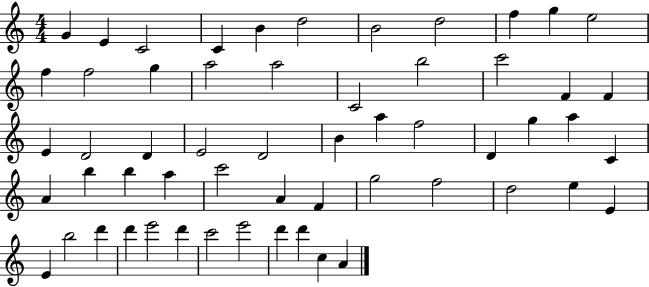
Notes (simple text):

G4/q E4/q C4/h C4/q B4/q D5/h B4/h D5/h F5/q G5/q E5/h F5/q F5/h G5/q A5/h A5/h C4/h B5/h C6/h F4/q F4/q E4/q D4/h D4/q E4/h D4/h B4/q A5/q F5/h D4/q G5/q A5/q C4/q A4/q B5/q B5/q A5/q C6/h A4/q F4/q G5/h F5/h D5/h E5/q E4/q E4/q B5/h D6/q D6/q E6/h D6/q C6/h E6/h D6/q D6/q C5/q A4/q